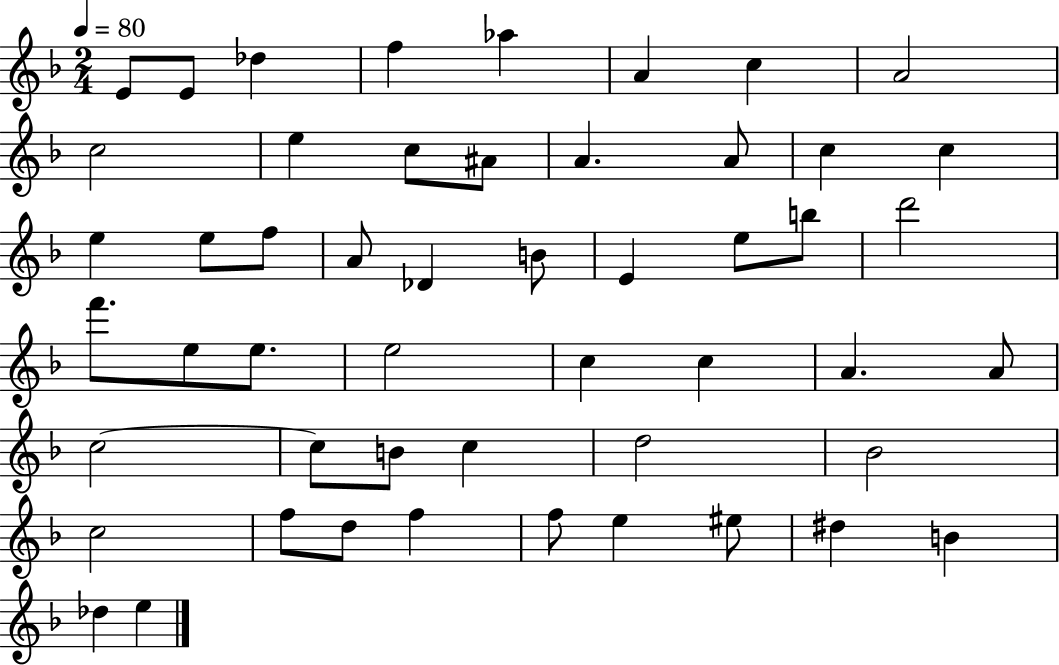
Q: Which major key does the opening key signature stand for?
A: F major